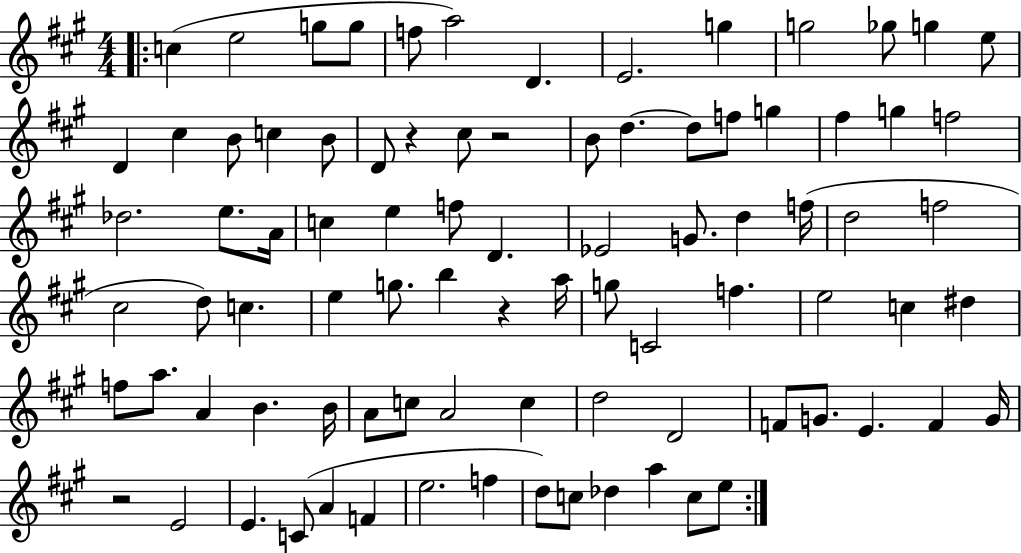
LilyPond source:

{
  \clef treble
  \numericTimeSignature
  \time 4/4
  \key a \major
  \repeat volta 2 { \bar ".|:" c''4( e''2 g''8 g''8 | f''8 a''2) d'4. | e'2. g''4 | g''2 ges''8 g''4 e''8 | \break d'4 cis''4 b'8 c''4 b'8 | d'8 r4 cis''8 r2 | b'8 d''4.~ d''8 f''8 g''4 | fis''4 g''4 f''2 | \break des''2. e''8. a'16 | c''4 e''4 f''8 d'4. | ees'2 g'8. d''4 f''16( | d''2 f''2 | \break cis''2 d''8) c''4. | e''4 g''8. b''4 r4 a''16 | g''8 c'2 f''4. | e''2 c''4 dis''4 | \break f''8 a''8. a'4 b'4. b'16 | a'8 c''8 a'2 c''4 | d''2 d'2 | f'8 g'8. e'4. f'4 g'16 | \break r2 e'2 | e'4. c'8( a'4 f'4 | e''2. f''4 | d''8) c''8 des''4 a''4 c''8 e''8 | \break }
}